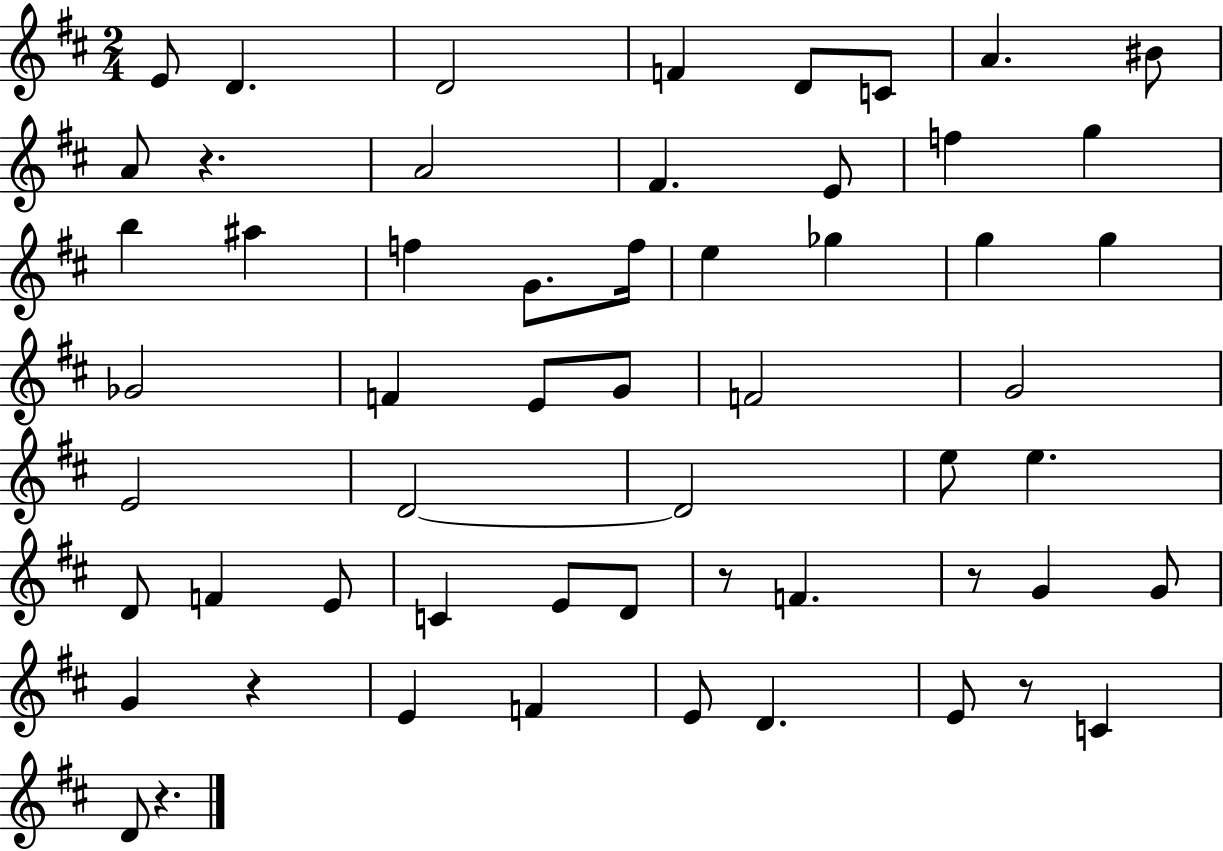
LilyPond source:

{
  \clef treble
  \numericTimeSignature
  \time 2/4
  \key d \major
  e'8 d'4. | d'2 | f'4 d'8 c'8 | a'4. bis'8 | \break a'8 r4. | a'2 | fis'4. e'8 | f''4 g''4 | \break b''4 ais''4 | f''4 g'8. f''16 | e''4 ges''4 | g''4 g''4 | \break ges'2 | f'4 e'8 g'8 | f'2 | g'2 | \break e'2 | d'2~ | d'2 | e''8 e''4. | \break d'8 f'4 e'8 | c'4 e'8 d'8 | r8 f'4. | r8 g'4 g'8 | \break g'4 r4 | e'4 f'4 | e'8 d'4. | e'8 r8 c'4 | \break d'8 r4. | \bar "|."
}